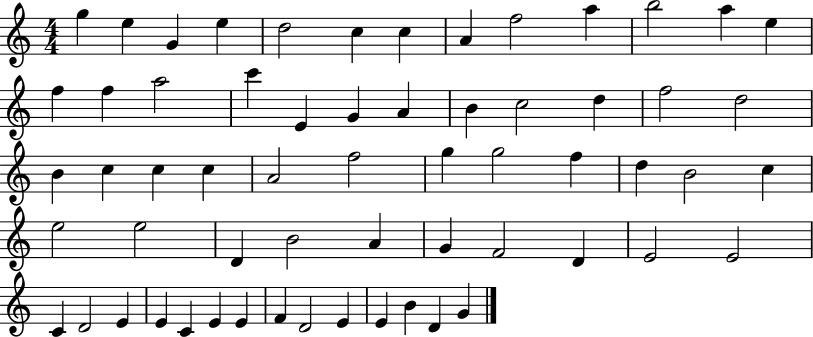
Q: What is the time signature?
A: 4/4